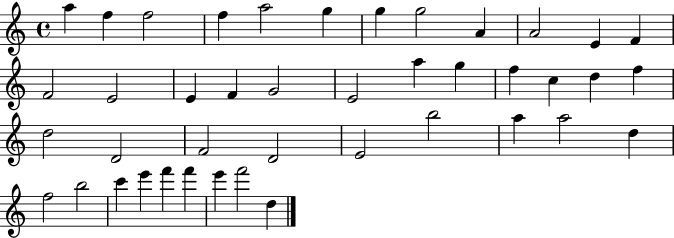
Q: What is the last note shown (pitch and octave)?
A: D5